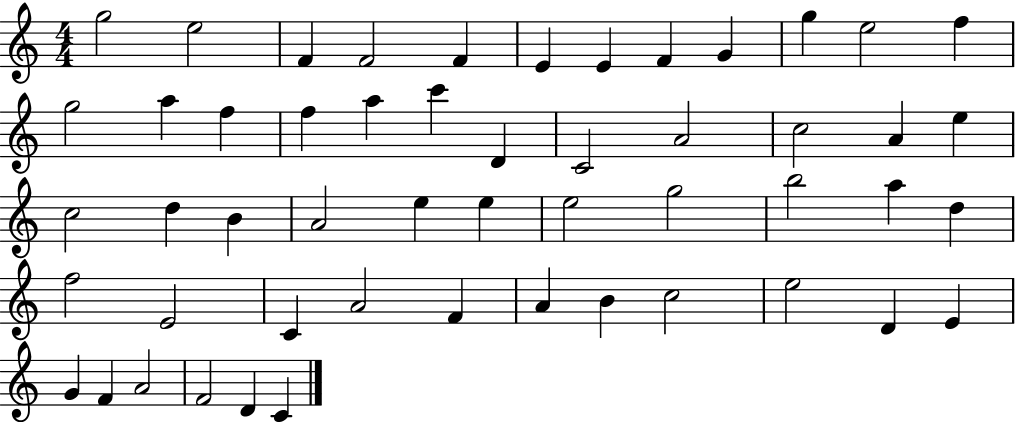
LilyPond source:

{
  \clef treble
  \numericTimeSignature
  \time 4/4
  \key c \major
  g''2 e''2 | f'4 f'2 f'4 | e'4 e'4 f'4 g'4 | g''4 e''2 f''4 | \break g''2 a''4 f''4 | f''4 a''4 c'''4 d'4 | c'2 a'2 | c''2 a'4 e''4 | \break c''2 d''4 b'4 | a'2 e''4 e''4 | e''2 g''2 | b''2 a''4 d''4 | \break f''2 e'2 | c'4 a'2 f'4 | a'4 b'4 c''2 | e''2 d'4 e'4 | \break g'4 f'4 a'2 | f'2 d'4 c'4 | \bar "|."
}